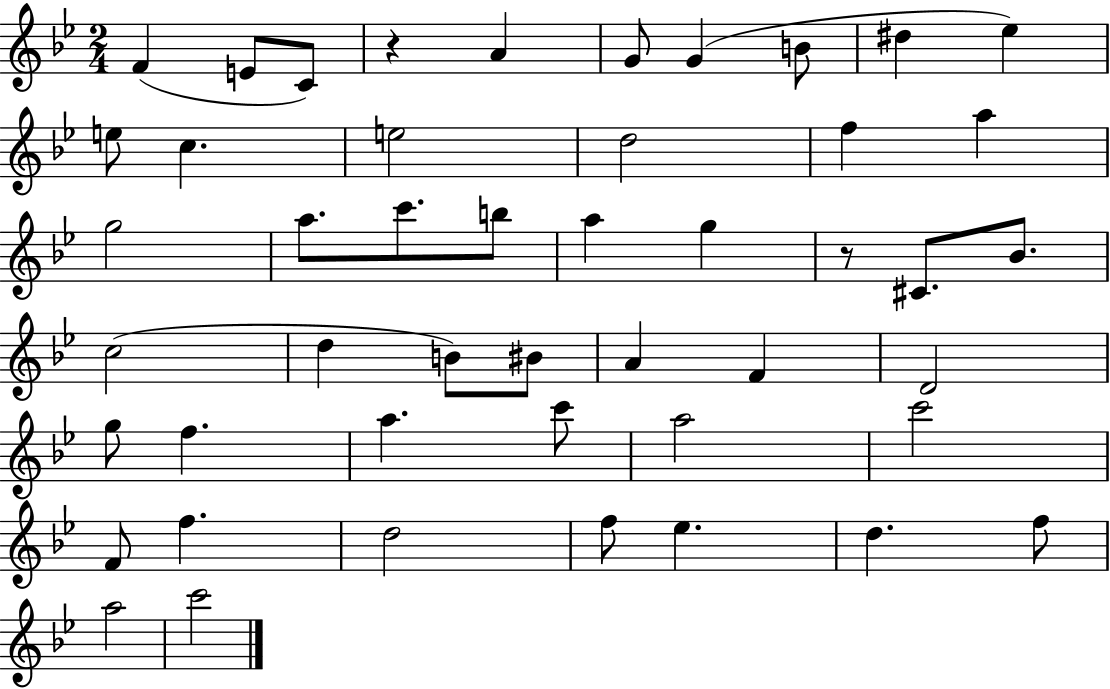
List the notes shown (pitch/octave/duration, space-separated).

F4/q E4/e C4/e R/q A4/q G4/e G4/q B4/e D#5/q Eb5/q E5/e C5/q. E5/h D5/h F5/q A5/q G5/h A5/e. C6/e. B5/e A5/q G5/q R/e C#4/e. Bb4/e. C5/h D5/q B4/e B#4/e A4/q F4/q D4/h G5/e F5/q. A5/q. C6/e A5/h C6/h F4/e F5/q. D5/h F5/e Eb5/q. D5/q. F5/e A5/h C6/h